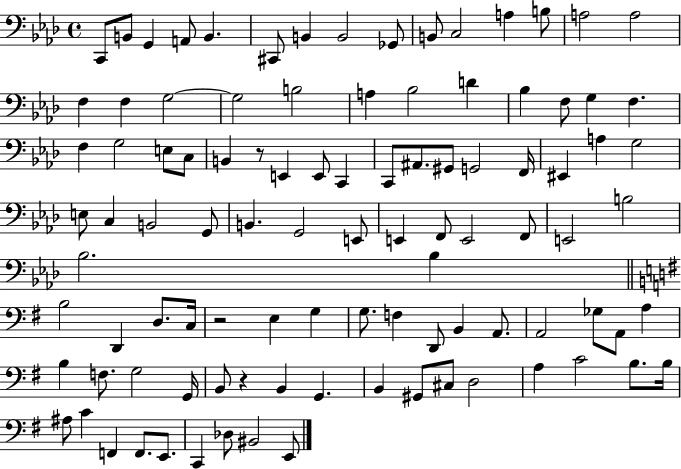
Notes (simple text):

C2/e B2/e G2/q A2/e B2/q. C#2/e B2/q B2/h Gb2/e B2/e C3/h A3/q B3/e A3/h A3/h F3/q F3/q G3/h G3/h B3/h A3/q Bb3/h D4/q Bb3/q F3/e G3/q F3/q. F3/q G3/h E3/e C3/e B2/q R/e E2/q E2/e C2/q C2/e A#2/e. G#2/e G2/h F2/s E#2/q A3/q G3/h E3/e C3/q B2/h G2/e B2/q. G2/h E2/e E2/q F2/e E2/h F2/e E2/h B3/h Bb3/h. Bb3/q B3/h D2/q D3/e. C3/s R/h E3/q G3/q G3/e. F3/q D2/e B2/q A2/e. A2/h Gb3/e A2/e A3/q B3/q F3/e. G3/h G2/s B2/e R/q B2/q G2/q. B2/q G#2/e C#3/e D3/h A3/q C4/h B3/e. B3/s A#3/e C4/q F2/q F2/e. E2/e. C2/q Db3/e B#2/h E2/e